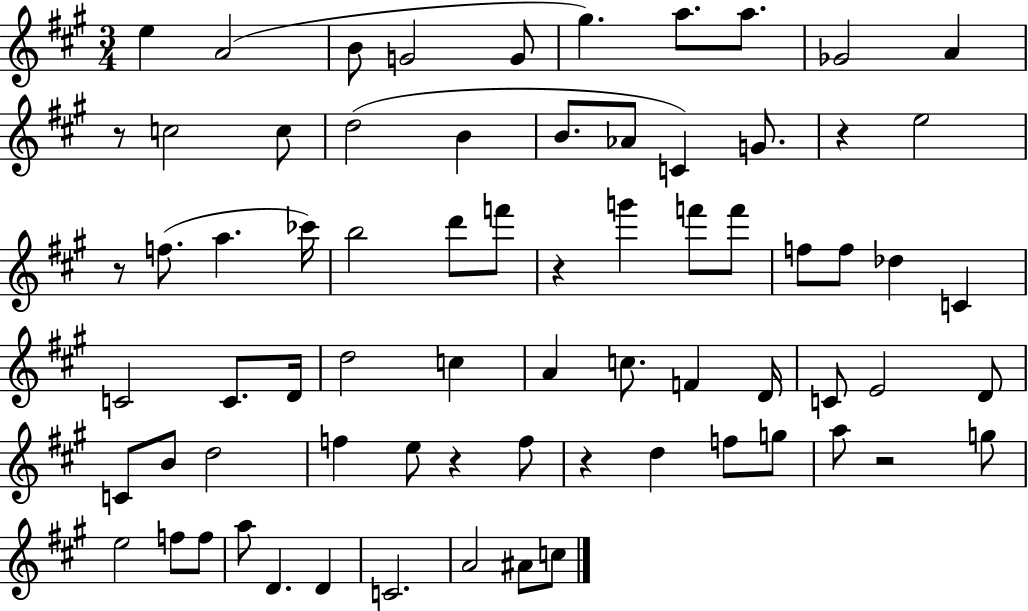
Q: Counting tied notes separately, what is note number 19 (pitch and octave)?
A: E5